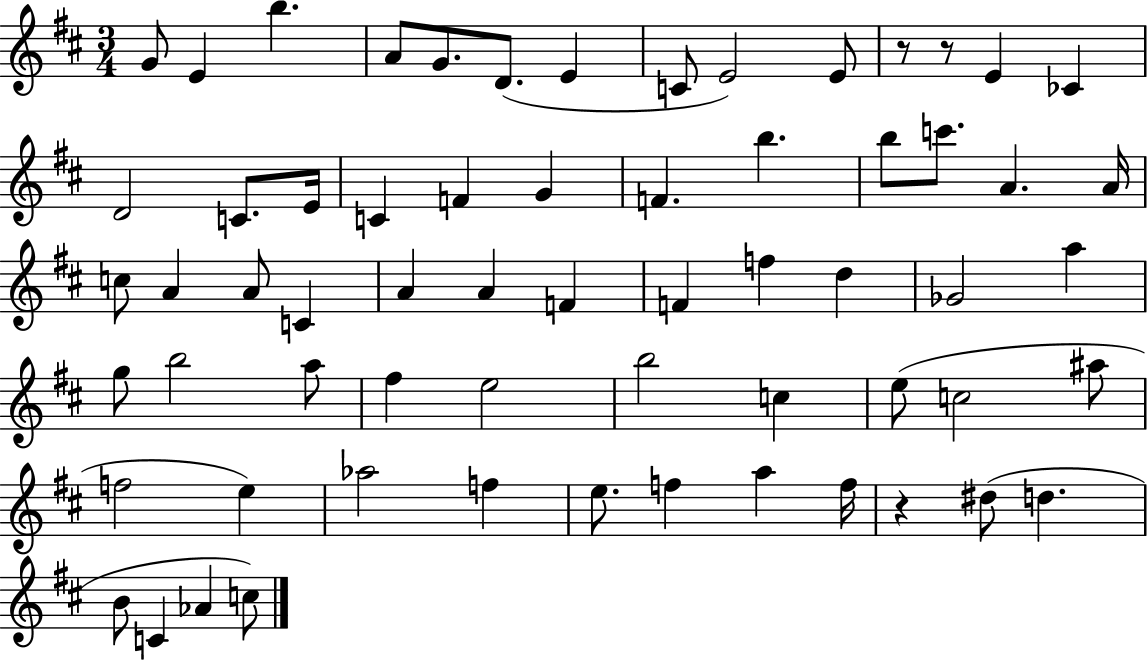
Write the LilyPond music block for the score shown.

{
  \clef treble
  \numericTimeSignature
  \time 3/4
  \key d \major
  g'8 e'4 b''4. | a'8 g'8. d'8.( e'4 | c'8 e'2) e'8 | r8 r8 e'4 ces'4 | \break d'2 c'8. e'16 | c'4 f'4 g'4 | f'4. b''4. | b''8 c'''8. a'4. a'16 | \break c''8 a'4 a'8 c'4 | a'4 a'4 f'4 | f'4 f''4 d''4 | ges'2 a''4 | \break g''8 b''2 a''8 | fis''4 e''2 | b''2 c''4 | e''8( c''2 ais''8 | \break f''2 e''4) | aes''2 f''4 | e''8. f''4 a''4 f''16 | r4 dis''8( d''4. | \break b'8 c'4 aes'4 c''8) | \bar "|."
}